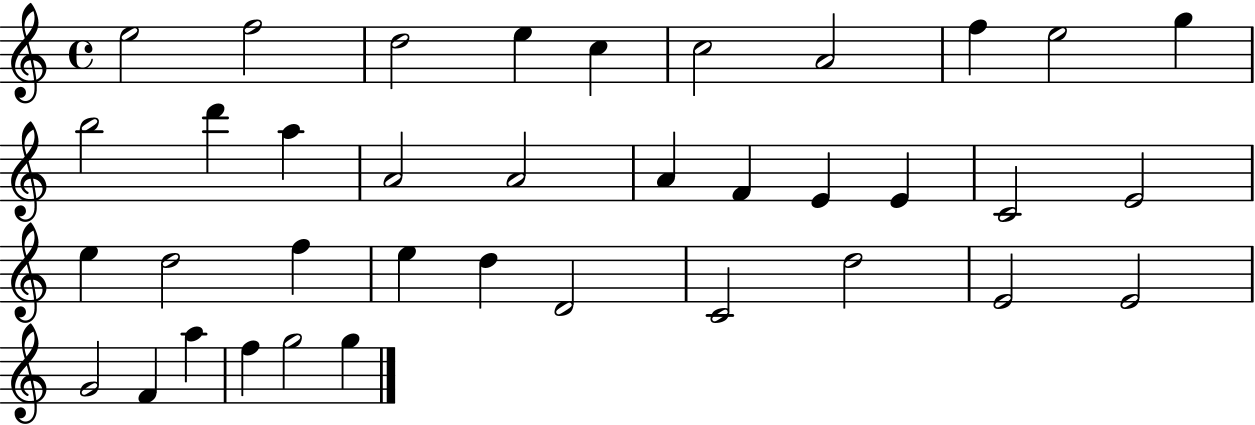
X:1
T:
M:C
L:1/8
K:C
e4 f4 | d4 e2 c2 | c4 A4 | f2 e4 g2 |
b4 d'2 a2 | A4 A4 | A2 F2 E2 E2 | C4 E4 |
e2 d4 f2 | e2 d2 D4 | C4 d4 | E4 E4 |
G4 F2 a2 | f2 g4 g2 |]